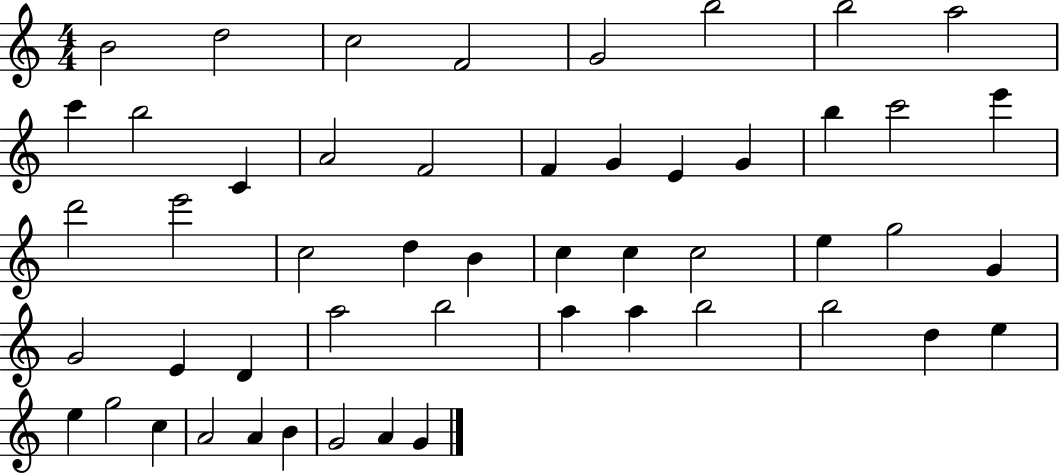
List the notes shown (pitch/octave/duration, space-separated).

B4/h D5/h C5/h F4/h G4/h B5/h B5/h A5/h C6/q B5/h C4/q A4/h F4/h F4/q G4/q E4/q G4/q B5/q C6/h E6/q D6/h E6/h C5/h D5/q B4/q C5/q C5/q C5/h E5/q G5/h G4/q G4/h E4/q D4/q A5/h B5/h A5/q A5/q B5/h B5/h D5/q E5/q E5/q G5/h C5/q A4/h A4/q B4/q G4/h A4/q G4/q